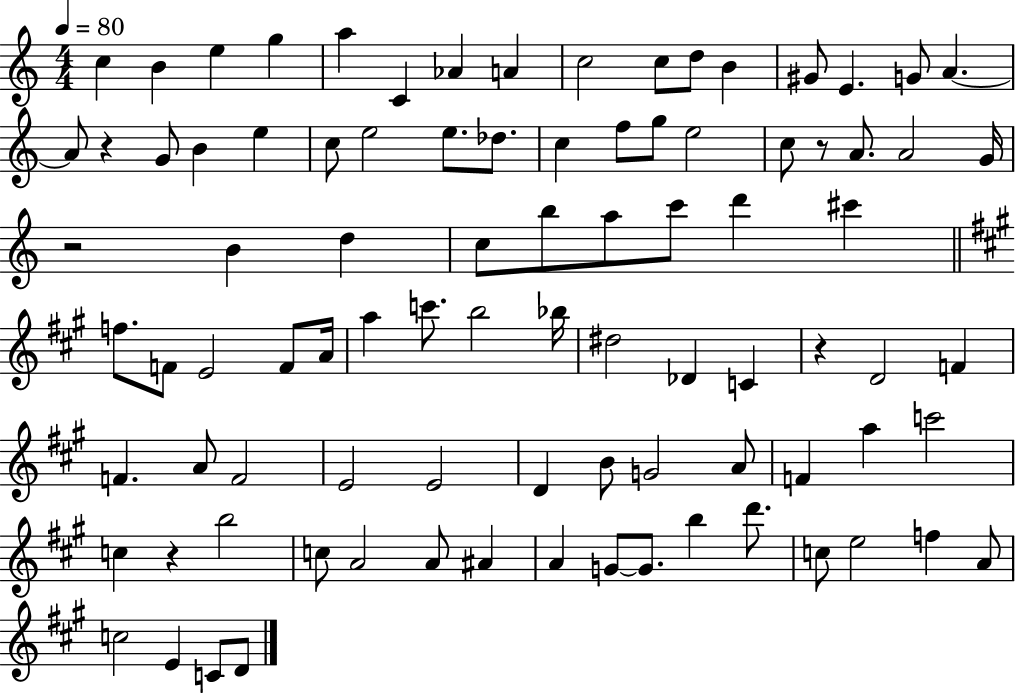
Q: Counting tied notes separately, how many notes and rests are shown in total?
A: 90